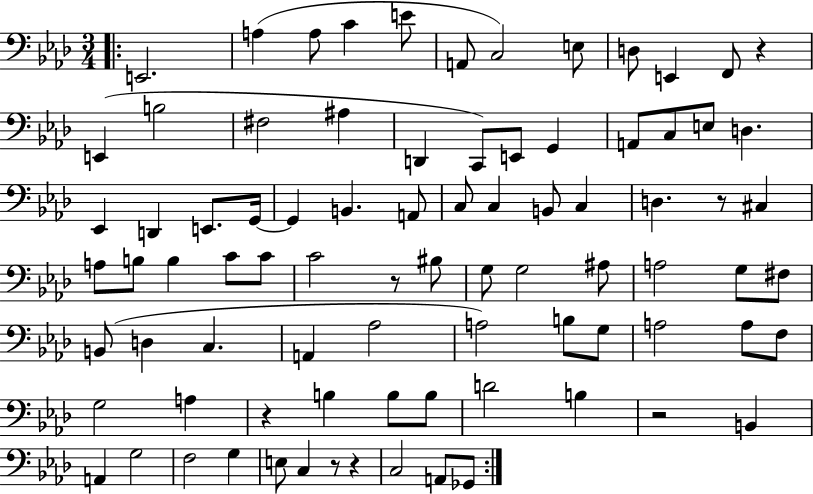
X:1
T:
M:3/4
L:1/8
K:Ab clef=bass
|: =E,,6 | (=A,2 =A, C2 =E | =A,, C,4) =E, | =D, =E,,2 F,, z2 |
(=E,,2 =B,4 | ^F,4 ^A,2 | =D,,2 C,,) =E,, G,,2 | =A,, C, =E, =D,3 |
E,,2 =D,,2 =E,,3/2 G,,/2- | G,,2 =B,,3 =A,, | C, C,2 =B,, C,2 | =D,3 z ^C,2 |
=A, =B, =B,2 C C | C4 z ^B, | G, G,4 ^A, | =A,4 G, ^F, |
(=B,, =D,2 C,3 | =A,,2 _A,4 | =A,4) =B, G, | =A,4 =A, F, |
G,4 =A,2 | z2 =B,2 =B, =B, | =D4 =B,2 | z4 =B,,2 |
=A,,2 G,4 | F,4 G,2 | =E, C,2 z z2 | C,4 =A,, _G,, :|